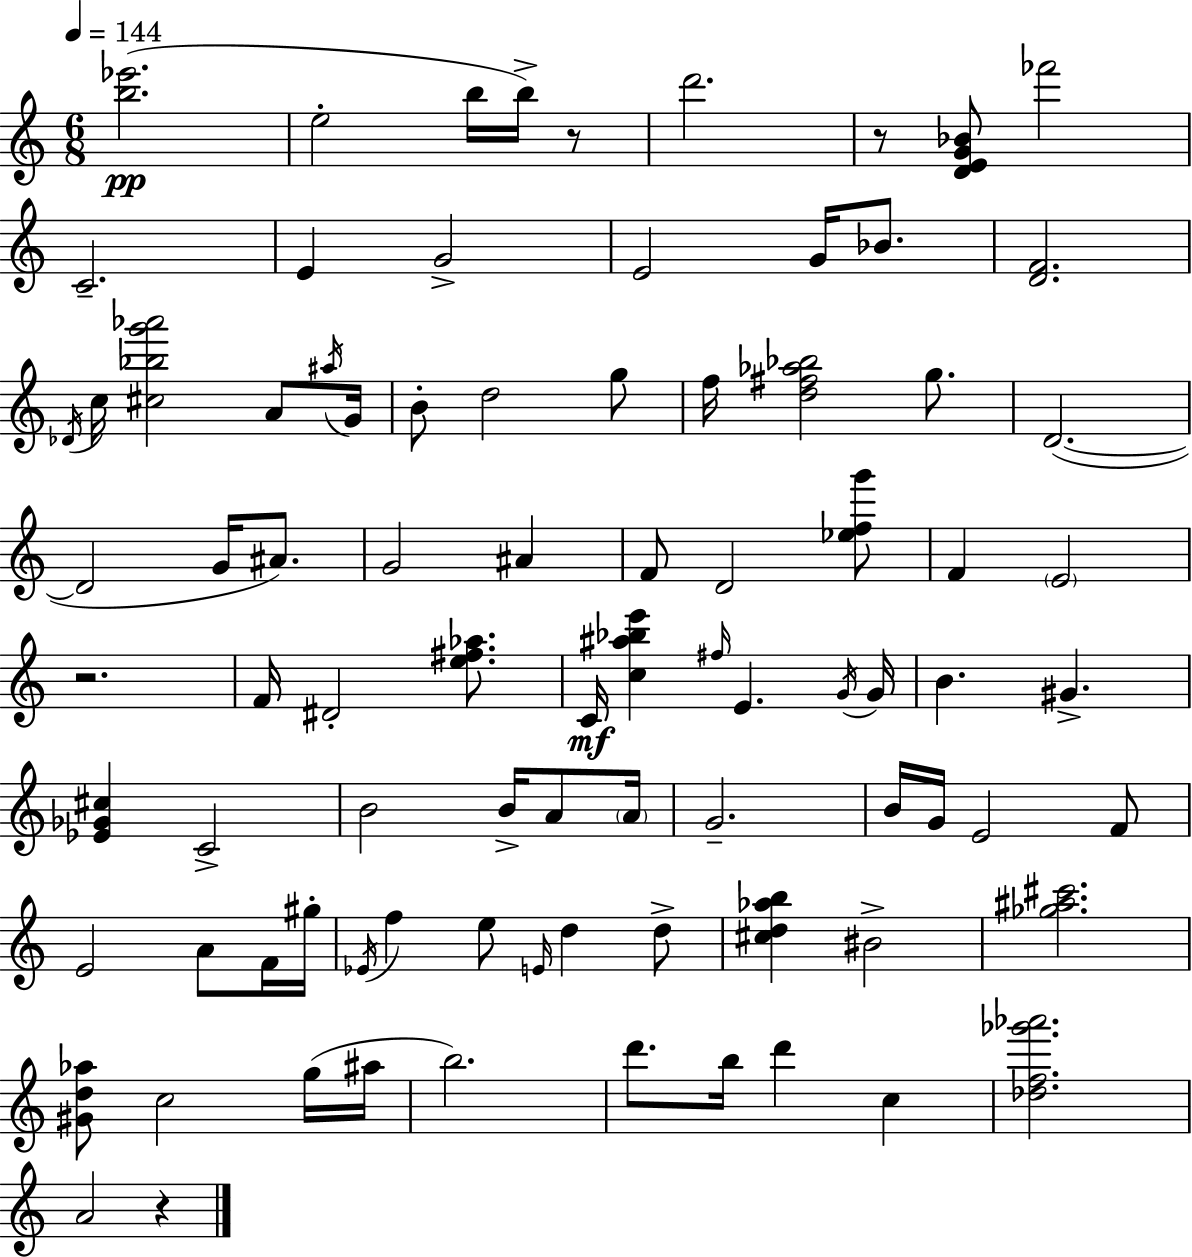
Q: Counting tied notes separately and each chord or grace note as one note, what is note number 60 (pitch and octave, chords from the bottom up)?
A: E4